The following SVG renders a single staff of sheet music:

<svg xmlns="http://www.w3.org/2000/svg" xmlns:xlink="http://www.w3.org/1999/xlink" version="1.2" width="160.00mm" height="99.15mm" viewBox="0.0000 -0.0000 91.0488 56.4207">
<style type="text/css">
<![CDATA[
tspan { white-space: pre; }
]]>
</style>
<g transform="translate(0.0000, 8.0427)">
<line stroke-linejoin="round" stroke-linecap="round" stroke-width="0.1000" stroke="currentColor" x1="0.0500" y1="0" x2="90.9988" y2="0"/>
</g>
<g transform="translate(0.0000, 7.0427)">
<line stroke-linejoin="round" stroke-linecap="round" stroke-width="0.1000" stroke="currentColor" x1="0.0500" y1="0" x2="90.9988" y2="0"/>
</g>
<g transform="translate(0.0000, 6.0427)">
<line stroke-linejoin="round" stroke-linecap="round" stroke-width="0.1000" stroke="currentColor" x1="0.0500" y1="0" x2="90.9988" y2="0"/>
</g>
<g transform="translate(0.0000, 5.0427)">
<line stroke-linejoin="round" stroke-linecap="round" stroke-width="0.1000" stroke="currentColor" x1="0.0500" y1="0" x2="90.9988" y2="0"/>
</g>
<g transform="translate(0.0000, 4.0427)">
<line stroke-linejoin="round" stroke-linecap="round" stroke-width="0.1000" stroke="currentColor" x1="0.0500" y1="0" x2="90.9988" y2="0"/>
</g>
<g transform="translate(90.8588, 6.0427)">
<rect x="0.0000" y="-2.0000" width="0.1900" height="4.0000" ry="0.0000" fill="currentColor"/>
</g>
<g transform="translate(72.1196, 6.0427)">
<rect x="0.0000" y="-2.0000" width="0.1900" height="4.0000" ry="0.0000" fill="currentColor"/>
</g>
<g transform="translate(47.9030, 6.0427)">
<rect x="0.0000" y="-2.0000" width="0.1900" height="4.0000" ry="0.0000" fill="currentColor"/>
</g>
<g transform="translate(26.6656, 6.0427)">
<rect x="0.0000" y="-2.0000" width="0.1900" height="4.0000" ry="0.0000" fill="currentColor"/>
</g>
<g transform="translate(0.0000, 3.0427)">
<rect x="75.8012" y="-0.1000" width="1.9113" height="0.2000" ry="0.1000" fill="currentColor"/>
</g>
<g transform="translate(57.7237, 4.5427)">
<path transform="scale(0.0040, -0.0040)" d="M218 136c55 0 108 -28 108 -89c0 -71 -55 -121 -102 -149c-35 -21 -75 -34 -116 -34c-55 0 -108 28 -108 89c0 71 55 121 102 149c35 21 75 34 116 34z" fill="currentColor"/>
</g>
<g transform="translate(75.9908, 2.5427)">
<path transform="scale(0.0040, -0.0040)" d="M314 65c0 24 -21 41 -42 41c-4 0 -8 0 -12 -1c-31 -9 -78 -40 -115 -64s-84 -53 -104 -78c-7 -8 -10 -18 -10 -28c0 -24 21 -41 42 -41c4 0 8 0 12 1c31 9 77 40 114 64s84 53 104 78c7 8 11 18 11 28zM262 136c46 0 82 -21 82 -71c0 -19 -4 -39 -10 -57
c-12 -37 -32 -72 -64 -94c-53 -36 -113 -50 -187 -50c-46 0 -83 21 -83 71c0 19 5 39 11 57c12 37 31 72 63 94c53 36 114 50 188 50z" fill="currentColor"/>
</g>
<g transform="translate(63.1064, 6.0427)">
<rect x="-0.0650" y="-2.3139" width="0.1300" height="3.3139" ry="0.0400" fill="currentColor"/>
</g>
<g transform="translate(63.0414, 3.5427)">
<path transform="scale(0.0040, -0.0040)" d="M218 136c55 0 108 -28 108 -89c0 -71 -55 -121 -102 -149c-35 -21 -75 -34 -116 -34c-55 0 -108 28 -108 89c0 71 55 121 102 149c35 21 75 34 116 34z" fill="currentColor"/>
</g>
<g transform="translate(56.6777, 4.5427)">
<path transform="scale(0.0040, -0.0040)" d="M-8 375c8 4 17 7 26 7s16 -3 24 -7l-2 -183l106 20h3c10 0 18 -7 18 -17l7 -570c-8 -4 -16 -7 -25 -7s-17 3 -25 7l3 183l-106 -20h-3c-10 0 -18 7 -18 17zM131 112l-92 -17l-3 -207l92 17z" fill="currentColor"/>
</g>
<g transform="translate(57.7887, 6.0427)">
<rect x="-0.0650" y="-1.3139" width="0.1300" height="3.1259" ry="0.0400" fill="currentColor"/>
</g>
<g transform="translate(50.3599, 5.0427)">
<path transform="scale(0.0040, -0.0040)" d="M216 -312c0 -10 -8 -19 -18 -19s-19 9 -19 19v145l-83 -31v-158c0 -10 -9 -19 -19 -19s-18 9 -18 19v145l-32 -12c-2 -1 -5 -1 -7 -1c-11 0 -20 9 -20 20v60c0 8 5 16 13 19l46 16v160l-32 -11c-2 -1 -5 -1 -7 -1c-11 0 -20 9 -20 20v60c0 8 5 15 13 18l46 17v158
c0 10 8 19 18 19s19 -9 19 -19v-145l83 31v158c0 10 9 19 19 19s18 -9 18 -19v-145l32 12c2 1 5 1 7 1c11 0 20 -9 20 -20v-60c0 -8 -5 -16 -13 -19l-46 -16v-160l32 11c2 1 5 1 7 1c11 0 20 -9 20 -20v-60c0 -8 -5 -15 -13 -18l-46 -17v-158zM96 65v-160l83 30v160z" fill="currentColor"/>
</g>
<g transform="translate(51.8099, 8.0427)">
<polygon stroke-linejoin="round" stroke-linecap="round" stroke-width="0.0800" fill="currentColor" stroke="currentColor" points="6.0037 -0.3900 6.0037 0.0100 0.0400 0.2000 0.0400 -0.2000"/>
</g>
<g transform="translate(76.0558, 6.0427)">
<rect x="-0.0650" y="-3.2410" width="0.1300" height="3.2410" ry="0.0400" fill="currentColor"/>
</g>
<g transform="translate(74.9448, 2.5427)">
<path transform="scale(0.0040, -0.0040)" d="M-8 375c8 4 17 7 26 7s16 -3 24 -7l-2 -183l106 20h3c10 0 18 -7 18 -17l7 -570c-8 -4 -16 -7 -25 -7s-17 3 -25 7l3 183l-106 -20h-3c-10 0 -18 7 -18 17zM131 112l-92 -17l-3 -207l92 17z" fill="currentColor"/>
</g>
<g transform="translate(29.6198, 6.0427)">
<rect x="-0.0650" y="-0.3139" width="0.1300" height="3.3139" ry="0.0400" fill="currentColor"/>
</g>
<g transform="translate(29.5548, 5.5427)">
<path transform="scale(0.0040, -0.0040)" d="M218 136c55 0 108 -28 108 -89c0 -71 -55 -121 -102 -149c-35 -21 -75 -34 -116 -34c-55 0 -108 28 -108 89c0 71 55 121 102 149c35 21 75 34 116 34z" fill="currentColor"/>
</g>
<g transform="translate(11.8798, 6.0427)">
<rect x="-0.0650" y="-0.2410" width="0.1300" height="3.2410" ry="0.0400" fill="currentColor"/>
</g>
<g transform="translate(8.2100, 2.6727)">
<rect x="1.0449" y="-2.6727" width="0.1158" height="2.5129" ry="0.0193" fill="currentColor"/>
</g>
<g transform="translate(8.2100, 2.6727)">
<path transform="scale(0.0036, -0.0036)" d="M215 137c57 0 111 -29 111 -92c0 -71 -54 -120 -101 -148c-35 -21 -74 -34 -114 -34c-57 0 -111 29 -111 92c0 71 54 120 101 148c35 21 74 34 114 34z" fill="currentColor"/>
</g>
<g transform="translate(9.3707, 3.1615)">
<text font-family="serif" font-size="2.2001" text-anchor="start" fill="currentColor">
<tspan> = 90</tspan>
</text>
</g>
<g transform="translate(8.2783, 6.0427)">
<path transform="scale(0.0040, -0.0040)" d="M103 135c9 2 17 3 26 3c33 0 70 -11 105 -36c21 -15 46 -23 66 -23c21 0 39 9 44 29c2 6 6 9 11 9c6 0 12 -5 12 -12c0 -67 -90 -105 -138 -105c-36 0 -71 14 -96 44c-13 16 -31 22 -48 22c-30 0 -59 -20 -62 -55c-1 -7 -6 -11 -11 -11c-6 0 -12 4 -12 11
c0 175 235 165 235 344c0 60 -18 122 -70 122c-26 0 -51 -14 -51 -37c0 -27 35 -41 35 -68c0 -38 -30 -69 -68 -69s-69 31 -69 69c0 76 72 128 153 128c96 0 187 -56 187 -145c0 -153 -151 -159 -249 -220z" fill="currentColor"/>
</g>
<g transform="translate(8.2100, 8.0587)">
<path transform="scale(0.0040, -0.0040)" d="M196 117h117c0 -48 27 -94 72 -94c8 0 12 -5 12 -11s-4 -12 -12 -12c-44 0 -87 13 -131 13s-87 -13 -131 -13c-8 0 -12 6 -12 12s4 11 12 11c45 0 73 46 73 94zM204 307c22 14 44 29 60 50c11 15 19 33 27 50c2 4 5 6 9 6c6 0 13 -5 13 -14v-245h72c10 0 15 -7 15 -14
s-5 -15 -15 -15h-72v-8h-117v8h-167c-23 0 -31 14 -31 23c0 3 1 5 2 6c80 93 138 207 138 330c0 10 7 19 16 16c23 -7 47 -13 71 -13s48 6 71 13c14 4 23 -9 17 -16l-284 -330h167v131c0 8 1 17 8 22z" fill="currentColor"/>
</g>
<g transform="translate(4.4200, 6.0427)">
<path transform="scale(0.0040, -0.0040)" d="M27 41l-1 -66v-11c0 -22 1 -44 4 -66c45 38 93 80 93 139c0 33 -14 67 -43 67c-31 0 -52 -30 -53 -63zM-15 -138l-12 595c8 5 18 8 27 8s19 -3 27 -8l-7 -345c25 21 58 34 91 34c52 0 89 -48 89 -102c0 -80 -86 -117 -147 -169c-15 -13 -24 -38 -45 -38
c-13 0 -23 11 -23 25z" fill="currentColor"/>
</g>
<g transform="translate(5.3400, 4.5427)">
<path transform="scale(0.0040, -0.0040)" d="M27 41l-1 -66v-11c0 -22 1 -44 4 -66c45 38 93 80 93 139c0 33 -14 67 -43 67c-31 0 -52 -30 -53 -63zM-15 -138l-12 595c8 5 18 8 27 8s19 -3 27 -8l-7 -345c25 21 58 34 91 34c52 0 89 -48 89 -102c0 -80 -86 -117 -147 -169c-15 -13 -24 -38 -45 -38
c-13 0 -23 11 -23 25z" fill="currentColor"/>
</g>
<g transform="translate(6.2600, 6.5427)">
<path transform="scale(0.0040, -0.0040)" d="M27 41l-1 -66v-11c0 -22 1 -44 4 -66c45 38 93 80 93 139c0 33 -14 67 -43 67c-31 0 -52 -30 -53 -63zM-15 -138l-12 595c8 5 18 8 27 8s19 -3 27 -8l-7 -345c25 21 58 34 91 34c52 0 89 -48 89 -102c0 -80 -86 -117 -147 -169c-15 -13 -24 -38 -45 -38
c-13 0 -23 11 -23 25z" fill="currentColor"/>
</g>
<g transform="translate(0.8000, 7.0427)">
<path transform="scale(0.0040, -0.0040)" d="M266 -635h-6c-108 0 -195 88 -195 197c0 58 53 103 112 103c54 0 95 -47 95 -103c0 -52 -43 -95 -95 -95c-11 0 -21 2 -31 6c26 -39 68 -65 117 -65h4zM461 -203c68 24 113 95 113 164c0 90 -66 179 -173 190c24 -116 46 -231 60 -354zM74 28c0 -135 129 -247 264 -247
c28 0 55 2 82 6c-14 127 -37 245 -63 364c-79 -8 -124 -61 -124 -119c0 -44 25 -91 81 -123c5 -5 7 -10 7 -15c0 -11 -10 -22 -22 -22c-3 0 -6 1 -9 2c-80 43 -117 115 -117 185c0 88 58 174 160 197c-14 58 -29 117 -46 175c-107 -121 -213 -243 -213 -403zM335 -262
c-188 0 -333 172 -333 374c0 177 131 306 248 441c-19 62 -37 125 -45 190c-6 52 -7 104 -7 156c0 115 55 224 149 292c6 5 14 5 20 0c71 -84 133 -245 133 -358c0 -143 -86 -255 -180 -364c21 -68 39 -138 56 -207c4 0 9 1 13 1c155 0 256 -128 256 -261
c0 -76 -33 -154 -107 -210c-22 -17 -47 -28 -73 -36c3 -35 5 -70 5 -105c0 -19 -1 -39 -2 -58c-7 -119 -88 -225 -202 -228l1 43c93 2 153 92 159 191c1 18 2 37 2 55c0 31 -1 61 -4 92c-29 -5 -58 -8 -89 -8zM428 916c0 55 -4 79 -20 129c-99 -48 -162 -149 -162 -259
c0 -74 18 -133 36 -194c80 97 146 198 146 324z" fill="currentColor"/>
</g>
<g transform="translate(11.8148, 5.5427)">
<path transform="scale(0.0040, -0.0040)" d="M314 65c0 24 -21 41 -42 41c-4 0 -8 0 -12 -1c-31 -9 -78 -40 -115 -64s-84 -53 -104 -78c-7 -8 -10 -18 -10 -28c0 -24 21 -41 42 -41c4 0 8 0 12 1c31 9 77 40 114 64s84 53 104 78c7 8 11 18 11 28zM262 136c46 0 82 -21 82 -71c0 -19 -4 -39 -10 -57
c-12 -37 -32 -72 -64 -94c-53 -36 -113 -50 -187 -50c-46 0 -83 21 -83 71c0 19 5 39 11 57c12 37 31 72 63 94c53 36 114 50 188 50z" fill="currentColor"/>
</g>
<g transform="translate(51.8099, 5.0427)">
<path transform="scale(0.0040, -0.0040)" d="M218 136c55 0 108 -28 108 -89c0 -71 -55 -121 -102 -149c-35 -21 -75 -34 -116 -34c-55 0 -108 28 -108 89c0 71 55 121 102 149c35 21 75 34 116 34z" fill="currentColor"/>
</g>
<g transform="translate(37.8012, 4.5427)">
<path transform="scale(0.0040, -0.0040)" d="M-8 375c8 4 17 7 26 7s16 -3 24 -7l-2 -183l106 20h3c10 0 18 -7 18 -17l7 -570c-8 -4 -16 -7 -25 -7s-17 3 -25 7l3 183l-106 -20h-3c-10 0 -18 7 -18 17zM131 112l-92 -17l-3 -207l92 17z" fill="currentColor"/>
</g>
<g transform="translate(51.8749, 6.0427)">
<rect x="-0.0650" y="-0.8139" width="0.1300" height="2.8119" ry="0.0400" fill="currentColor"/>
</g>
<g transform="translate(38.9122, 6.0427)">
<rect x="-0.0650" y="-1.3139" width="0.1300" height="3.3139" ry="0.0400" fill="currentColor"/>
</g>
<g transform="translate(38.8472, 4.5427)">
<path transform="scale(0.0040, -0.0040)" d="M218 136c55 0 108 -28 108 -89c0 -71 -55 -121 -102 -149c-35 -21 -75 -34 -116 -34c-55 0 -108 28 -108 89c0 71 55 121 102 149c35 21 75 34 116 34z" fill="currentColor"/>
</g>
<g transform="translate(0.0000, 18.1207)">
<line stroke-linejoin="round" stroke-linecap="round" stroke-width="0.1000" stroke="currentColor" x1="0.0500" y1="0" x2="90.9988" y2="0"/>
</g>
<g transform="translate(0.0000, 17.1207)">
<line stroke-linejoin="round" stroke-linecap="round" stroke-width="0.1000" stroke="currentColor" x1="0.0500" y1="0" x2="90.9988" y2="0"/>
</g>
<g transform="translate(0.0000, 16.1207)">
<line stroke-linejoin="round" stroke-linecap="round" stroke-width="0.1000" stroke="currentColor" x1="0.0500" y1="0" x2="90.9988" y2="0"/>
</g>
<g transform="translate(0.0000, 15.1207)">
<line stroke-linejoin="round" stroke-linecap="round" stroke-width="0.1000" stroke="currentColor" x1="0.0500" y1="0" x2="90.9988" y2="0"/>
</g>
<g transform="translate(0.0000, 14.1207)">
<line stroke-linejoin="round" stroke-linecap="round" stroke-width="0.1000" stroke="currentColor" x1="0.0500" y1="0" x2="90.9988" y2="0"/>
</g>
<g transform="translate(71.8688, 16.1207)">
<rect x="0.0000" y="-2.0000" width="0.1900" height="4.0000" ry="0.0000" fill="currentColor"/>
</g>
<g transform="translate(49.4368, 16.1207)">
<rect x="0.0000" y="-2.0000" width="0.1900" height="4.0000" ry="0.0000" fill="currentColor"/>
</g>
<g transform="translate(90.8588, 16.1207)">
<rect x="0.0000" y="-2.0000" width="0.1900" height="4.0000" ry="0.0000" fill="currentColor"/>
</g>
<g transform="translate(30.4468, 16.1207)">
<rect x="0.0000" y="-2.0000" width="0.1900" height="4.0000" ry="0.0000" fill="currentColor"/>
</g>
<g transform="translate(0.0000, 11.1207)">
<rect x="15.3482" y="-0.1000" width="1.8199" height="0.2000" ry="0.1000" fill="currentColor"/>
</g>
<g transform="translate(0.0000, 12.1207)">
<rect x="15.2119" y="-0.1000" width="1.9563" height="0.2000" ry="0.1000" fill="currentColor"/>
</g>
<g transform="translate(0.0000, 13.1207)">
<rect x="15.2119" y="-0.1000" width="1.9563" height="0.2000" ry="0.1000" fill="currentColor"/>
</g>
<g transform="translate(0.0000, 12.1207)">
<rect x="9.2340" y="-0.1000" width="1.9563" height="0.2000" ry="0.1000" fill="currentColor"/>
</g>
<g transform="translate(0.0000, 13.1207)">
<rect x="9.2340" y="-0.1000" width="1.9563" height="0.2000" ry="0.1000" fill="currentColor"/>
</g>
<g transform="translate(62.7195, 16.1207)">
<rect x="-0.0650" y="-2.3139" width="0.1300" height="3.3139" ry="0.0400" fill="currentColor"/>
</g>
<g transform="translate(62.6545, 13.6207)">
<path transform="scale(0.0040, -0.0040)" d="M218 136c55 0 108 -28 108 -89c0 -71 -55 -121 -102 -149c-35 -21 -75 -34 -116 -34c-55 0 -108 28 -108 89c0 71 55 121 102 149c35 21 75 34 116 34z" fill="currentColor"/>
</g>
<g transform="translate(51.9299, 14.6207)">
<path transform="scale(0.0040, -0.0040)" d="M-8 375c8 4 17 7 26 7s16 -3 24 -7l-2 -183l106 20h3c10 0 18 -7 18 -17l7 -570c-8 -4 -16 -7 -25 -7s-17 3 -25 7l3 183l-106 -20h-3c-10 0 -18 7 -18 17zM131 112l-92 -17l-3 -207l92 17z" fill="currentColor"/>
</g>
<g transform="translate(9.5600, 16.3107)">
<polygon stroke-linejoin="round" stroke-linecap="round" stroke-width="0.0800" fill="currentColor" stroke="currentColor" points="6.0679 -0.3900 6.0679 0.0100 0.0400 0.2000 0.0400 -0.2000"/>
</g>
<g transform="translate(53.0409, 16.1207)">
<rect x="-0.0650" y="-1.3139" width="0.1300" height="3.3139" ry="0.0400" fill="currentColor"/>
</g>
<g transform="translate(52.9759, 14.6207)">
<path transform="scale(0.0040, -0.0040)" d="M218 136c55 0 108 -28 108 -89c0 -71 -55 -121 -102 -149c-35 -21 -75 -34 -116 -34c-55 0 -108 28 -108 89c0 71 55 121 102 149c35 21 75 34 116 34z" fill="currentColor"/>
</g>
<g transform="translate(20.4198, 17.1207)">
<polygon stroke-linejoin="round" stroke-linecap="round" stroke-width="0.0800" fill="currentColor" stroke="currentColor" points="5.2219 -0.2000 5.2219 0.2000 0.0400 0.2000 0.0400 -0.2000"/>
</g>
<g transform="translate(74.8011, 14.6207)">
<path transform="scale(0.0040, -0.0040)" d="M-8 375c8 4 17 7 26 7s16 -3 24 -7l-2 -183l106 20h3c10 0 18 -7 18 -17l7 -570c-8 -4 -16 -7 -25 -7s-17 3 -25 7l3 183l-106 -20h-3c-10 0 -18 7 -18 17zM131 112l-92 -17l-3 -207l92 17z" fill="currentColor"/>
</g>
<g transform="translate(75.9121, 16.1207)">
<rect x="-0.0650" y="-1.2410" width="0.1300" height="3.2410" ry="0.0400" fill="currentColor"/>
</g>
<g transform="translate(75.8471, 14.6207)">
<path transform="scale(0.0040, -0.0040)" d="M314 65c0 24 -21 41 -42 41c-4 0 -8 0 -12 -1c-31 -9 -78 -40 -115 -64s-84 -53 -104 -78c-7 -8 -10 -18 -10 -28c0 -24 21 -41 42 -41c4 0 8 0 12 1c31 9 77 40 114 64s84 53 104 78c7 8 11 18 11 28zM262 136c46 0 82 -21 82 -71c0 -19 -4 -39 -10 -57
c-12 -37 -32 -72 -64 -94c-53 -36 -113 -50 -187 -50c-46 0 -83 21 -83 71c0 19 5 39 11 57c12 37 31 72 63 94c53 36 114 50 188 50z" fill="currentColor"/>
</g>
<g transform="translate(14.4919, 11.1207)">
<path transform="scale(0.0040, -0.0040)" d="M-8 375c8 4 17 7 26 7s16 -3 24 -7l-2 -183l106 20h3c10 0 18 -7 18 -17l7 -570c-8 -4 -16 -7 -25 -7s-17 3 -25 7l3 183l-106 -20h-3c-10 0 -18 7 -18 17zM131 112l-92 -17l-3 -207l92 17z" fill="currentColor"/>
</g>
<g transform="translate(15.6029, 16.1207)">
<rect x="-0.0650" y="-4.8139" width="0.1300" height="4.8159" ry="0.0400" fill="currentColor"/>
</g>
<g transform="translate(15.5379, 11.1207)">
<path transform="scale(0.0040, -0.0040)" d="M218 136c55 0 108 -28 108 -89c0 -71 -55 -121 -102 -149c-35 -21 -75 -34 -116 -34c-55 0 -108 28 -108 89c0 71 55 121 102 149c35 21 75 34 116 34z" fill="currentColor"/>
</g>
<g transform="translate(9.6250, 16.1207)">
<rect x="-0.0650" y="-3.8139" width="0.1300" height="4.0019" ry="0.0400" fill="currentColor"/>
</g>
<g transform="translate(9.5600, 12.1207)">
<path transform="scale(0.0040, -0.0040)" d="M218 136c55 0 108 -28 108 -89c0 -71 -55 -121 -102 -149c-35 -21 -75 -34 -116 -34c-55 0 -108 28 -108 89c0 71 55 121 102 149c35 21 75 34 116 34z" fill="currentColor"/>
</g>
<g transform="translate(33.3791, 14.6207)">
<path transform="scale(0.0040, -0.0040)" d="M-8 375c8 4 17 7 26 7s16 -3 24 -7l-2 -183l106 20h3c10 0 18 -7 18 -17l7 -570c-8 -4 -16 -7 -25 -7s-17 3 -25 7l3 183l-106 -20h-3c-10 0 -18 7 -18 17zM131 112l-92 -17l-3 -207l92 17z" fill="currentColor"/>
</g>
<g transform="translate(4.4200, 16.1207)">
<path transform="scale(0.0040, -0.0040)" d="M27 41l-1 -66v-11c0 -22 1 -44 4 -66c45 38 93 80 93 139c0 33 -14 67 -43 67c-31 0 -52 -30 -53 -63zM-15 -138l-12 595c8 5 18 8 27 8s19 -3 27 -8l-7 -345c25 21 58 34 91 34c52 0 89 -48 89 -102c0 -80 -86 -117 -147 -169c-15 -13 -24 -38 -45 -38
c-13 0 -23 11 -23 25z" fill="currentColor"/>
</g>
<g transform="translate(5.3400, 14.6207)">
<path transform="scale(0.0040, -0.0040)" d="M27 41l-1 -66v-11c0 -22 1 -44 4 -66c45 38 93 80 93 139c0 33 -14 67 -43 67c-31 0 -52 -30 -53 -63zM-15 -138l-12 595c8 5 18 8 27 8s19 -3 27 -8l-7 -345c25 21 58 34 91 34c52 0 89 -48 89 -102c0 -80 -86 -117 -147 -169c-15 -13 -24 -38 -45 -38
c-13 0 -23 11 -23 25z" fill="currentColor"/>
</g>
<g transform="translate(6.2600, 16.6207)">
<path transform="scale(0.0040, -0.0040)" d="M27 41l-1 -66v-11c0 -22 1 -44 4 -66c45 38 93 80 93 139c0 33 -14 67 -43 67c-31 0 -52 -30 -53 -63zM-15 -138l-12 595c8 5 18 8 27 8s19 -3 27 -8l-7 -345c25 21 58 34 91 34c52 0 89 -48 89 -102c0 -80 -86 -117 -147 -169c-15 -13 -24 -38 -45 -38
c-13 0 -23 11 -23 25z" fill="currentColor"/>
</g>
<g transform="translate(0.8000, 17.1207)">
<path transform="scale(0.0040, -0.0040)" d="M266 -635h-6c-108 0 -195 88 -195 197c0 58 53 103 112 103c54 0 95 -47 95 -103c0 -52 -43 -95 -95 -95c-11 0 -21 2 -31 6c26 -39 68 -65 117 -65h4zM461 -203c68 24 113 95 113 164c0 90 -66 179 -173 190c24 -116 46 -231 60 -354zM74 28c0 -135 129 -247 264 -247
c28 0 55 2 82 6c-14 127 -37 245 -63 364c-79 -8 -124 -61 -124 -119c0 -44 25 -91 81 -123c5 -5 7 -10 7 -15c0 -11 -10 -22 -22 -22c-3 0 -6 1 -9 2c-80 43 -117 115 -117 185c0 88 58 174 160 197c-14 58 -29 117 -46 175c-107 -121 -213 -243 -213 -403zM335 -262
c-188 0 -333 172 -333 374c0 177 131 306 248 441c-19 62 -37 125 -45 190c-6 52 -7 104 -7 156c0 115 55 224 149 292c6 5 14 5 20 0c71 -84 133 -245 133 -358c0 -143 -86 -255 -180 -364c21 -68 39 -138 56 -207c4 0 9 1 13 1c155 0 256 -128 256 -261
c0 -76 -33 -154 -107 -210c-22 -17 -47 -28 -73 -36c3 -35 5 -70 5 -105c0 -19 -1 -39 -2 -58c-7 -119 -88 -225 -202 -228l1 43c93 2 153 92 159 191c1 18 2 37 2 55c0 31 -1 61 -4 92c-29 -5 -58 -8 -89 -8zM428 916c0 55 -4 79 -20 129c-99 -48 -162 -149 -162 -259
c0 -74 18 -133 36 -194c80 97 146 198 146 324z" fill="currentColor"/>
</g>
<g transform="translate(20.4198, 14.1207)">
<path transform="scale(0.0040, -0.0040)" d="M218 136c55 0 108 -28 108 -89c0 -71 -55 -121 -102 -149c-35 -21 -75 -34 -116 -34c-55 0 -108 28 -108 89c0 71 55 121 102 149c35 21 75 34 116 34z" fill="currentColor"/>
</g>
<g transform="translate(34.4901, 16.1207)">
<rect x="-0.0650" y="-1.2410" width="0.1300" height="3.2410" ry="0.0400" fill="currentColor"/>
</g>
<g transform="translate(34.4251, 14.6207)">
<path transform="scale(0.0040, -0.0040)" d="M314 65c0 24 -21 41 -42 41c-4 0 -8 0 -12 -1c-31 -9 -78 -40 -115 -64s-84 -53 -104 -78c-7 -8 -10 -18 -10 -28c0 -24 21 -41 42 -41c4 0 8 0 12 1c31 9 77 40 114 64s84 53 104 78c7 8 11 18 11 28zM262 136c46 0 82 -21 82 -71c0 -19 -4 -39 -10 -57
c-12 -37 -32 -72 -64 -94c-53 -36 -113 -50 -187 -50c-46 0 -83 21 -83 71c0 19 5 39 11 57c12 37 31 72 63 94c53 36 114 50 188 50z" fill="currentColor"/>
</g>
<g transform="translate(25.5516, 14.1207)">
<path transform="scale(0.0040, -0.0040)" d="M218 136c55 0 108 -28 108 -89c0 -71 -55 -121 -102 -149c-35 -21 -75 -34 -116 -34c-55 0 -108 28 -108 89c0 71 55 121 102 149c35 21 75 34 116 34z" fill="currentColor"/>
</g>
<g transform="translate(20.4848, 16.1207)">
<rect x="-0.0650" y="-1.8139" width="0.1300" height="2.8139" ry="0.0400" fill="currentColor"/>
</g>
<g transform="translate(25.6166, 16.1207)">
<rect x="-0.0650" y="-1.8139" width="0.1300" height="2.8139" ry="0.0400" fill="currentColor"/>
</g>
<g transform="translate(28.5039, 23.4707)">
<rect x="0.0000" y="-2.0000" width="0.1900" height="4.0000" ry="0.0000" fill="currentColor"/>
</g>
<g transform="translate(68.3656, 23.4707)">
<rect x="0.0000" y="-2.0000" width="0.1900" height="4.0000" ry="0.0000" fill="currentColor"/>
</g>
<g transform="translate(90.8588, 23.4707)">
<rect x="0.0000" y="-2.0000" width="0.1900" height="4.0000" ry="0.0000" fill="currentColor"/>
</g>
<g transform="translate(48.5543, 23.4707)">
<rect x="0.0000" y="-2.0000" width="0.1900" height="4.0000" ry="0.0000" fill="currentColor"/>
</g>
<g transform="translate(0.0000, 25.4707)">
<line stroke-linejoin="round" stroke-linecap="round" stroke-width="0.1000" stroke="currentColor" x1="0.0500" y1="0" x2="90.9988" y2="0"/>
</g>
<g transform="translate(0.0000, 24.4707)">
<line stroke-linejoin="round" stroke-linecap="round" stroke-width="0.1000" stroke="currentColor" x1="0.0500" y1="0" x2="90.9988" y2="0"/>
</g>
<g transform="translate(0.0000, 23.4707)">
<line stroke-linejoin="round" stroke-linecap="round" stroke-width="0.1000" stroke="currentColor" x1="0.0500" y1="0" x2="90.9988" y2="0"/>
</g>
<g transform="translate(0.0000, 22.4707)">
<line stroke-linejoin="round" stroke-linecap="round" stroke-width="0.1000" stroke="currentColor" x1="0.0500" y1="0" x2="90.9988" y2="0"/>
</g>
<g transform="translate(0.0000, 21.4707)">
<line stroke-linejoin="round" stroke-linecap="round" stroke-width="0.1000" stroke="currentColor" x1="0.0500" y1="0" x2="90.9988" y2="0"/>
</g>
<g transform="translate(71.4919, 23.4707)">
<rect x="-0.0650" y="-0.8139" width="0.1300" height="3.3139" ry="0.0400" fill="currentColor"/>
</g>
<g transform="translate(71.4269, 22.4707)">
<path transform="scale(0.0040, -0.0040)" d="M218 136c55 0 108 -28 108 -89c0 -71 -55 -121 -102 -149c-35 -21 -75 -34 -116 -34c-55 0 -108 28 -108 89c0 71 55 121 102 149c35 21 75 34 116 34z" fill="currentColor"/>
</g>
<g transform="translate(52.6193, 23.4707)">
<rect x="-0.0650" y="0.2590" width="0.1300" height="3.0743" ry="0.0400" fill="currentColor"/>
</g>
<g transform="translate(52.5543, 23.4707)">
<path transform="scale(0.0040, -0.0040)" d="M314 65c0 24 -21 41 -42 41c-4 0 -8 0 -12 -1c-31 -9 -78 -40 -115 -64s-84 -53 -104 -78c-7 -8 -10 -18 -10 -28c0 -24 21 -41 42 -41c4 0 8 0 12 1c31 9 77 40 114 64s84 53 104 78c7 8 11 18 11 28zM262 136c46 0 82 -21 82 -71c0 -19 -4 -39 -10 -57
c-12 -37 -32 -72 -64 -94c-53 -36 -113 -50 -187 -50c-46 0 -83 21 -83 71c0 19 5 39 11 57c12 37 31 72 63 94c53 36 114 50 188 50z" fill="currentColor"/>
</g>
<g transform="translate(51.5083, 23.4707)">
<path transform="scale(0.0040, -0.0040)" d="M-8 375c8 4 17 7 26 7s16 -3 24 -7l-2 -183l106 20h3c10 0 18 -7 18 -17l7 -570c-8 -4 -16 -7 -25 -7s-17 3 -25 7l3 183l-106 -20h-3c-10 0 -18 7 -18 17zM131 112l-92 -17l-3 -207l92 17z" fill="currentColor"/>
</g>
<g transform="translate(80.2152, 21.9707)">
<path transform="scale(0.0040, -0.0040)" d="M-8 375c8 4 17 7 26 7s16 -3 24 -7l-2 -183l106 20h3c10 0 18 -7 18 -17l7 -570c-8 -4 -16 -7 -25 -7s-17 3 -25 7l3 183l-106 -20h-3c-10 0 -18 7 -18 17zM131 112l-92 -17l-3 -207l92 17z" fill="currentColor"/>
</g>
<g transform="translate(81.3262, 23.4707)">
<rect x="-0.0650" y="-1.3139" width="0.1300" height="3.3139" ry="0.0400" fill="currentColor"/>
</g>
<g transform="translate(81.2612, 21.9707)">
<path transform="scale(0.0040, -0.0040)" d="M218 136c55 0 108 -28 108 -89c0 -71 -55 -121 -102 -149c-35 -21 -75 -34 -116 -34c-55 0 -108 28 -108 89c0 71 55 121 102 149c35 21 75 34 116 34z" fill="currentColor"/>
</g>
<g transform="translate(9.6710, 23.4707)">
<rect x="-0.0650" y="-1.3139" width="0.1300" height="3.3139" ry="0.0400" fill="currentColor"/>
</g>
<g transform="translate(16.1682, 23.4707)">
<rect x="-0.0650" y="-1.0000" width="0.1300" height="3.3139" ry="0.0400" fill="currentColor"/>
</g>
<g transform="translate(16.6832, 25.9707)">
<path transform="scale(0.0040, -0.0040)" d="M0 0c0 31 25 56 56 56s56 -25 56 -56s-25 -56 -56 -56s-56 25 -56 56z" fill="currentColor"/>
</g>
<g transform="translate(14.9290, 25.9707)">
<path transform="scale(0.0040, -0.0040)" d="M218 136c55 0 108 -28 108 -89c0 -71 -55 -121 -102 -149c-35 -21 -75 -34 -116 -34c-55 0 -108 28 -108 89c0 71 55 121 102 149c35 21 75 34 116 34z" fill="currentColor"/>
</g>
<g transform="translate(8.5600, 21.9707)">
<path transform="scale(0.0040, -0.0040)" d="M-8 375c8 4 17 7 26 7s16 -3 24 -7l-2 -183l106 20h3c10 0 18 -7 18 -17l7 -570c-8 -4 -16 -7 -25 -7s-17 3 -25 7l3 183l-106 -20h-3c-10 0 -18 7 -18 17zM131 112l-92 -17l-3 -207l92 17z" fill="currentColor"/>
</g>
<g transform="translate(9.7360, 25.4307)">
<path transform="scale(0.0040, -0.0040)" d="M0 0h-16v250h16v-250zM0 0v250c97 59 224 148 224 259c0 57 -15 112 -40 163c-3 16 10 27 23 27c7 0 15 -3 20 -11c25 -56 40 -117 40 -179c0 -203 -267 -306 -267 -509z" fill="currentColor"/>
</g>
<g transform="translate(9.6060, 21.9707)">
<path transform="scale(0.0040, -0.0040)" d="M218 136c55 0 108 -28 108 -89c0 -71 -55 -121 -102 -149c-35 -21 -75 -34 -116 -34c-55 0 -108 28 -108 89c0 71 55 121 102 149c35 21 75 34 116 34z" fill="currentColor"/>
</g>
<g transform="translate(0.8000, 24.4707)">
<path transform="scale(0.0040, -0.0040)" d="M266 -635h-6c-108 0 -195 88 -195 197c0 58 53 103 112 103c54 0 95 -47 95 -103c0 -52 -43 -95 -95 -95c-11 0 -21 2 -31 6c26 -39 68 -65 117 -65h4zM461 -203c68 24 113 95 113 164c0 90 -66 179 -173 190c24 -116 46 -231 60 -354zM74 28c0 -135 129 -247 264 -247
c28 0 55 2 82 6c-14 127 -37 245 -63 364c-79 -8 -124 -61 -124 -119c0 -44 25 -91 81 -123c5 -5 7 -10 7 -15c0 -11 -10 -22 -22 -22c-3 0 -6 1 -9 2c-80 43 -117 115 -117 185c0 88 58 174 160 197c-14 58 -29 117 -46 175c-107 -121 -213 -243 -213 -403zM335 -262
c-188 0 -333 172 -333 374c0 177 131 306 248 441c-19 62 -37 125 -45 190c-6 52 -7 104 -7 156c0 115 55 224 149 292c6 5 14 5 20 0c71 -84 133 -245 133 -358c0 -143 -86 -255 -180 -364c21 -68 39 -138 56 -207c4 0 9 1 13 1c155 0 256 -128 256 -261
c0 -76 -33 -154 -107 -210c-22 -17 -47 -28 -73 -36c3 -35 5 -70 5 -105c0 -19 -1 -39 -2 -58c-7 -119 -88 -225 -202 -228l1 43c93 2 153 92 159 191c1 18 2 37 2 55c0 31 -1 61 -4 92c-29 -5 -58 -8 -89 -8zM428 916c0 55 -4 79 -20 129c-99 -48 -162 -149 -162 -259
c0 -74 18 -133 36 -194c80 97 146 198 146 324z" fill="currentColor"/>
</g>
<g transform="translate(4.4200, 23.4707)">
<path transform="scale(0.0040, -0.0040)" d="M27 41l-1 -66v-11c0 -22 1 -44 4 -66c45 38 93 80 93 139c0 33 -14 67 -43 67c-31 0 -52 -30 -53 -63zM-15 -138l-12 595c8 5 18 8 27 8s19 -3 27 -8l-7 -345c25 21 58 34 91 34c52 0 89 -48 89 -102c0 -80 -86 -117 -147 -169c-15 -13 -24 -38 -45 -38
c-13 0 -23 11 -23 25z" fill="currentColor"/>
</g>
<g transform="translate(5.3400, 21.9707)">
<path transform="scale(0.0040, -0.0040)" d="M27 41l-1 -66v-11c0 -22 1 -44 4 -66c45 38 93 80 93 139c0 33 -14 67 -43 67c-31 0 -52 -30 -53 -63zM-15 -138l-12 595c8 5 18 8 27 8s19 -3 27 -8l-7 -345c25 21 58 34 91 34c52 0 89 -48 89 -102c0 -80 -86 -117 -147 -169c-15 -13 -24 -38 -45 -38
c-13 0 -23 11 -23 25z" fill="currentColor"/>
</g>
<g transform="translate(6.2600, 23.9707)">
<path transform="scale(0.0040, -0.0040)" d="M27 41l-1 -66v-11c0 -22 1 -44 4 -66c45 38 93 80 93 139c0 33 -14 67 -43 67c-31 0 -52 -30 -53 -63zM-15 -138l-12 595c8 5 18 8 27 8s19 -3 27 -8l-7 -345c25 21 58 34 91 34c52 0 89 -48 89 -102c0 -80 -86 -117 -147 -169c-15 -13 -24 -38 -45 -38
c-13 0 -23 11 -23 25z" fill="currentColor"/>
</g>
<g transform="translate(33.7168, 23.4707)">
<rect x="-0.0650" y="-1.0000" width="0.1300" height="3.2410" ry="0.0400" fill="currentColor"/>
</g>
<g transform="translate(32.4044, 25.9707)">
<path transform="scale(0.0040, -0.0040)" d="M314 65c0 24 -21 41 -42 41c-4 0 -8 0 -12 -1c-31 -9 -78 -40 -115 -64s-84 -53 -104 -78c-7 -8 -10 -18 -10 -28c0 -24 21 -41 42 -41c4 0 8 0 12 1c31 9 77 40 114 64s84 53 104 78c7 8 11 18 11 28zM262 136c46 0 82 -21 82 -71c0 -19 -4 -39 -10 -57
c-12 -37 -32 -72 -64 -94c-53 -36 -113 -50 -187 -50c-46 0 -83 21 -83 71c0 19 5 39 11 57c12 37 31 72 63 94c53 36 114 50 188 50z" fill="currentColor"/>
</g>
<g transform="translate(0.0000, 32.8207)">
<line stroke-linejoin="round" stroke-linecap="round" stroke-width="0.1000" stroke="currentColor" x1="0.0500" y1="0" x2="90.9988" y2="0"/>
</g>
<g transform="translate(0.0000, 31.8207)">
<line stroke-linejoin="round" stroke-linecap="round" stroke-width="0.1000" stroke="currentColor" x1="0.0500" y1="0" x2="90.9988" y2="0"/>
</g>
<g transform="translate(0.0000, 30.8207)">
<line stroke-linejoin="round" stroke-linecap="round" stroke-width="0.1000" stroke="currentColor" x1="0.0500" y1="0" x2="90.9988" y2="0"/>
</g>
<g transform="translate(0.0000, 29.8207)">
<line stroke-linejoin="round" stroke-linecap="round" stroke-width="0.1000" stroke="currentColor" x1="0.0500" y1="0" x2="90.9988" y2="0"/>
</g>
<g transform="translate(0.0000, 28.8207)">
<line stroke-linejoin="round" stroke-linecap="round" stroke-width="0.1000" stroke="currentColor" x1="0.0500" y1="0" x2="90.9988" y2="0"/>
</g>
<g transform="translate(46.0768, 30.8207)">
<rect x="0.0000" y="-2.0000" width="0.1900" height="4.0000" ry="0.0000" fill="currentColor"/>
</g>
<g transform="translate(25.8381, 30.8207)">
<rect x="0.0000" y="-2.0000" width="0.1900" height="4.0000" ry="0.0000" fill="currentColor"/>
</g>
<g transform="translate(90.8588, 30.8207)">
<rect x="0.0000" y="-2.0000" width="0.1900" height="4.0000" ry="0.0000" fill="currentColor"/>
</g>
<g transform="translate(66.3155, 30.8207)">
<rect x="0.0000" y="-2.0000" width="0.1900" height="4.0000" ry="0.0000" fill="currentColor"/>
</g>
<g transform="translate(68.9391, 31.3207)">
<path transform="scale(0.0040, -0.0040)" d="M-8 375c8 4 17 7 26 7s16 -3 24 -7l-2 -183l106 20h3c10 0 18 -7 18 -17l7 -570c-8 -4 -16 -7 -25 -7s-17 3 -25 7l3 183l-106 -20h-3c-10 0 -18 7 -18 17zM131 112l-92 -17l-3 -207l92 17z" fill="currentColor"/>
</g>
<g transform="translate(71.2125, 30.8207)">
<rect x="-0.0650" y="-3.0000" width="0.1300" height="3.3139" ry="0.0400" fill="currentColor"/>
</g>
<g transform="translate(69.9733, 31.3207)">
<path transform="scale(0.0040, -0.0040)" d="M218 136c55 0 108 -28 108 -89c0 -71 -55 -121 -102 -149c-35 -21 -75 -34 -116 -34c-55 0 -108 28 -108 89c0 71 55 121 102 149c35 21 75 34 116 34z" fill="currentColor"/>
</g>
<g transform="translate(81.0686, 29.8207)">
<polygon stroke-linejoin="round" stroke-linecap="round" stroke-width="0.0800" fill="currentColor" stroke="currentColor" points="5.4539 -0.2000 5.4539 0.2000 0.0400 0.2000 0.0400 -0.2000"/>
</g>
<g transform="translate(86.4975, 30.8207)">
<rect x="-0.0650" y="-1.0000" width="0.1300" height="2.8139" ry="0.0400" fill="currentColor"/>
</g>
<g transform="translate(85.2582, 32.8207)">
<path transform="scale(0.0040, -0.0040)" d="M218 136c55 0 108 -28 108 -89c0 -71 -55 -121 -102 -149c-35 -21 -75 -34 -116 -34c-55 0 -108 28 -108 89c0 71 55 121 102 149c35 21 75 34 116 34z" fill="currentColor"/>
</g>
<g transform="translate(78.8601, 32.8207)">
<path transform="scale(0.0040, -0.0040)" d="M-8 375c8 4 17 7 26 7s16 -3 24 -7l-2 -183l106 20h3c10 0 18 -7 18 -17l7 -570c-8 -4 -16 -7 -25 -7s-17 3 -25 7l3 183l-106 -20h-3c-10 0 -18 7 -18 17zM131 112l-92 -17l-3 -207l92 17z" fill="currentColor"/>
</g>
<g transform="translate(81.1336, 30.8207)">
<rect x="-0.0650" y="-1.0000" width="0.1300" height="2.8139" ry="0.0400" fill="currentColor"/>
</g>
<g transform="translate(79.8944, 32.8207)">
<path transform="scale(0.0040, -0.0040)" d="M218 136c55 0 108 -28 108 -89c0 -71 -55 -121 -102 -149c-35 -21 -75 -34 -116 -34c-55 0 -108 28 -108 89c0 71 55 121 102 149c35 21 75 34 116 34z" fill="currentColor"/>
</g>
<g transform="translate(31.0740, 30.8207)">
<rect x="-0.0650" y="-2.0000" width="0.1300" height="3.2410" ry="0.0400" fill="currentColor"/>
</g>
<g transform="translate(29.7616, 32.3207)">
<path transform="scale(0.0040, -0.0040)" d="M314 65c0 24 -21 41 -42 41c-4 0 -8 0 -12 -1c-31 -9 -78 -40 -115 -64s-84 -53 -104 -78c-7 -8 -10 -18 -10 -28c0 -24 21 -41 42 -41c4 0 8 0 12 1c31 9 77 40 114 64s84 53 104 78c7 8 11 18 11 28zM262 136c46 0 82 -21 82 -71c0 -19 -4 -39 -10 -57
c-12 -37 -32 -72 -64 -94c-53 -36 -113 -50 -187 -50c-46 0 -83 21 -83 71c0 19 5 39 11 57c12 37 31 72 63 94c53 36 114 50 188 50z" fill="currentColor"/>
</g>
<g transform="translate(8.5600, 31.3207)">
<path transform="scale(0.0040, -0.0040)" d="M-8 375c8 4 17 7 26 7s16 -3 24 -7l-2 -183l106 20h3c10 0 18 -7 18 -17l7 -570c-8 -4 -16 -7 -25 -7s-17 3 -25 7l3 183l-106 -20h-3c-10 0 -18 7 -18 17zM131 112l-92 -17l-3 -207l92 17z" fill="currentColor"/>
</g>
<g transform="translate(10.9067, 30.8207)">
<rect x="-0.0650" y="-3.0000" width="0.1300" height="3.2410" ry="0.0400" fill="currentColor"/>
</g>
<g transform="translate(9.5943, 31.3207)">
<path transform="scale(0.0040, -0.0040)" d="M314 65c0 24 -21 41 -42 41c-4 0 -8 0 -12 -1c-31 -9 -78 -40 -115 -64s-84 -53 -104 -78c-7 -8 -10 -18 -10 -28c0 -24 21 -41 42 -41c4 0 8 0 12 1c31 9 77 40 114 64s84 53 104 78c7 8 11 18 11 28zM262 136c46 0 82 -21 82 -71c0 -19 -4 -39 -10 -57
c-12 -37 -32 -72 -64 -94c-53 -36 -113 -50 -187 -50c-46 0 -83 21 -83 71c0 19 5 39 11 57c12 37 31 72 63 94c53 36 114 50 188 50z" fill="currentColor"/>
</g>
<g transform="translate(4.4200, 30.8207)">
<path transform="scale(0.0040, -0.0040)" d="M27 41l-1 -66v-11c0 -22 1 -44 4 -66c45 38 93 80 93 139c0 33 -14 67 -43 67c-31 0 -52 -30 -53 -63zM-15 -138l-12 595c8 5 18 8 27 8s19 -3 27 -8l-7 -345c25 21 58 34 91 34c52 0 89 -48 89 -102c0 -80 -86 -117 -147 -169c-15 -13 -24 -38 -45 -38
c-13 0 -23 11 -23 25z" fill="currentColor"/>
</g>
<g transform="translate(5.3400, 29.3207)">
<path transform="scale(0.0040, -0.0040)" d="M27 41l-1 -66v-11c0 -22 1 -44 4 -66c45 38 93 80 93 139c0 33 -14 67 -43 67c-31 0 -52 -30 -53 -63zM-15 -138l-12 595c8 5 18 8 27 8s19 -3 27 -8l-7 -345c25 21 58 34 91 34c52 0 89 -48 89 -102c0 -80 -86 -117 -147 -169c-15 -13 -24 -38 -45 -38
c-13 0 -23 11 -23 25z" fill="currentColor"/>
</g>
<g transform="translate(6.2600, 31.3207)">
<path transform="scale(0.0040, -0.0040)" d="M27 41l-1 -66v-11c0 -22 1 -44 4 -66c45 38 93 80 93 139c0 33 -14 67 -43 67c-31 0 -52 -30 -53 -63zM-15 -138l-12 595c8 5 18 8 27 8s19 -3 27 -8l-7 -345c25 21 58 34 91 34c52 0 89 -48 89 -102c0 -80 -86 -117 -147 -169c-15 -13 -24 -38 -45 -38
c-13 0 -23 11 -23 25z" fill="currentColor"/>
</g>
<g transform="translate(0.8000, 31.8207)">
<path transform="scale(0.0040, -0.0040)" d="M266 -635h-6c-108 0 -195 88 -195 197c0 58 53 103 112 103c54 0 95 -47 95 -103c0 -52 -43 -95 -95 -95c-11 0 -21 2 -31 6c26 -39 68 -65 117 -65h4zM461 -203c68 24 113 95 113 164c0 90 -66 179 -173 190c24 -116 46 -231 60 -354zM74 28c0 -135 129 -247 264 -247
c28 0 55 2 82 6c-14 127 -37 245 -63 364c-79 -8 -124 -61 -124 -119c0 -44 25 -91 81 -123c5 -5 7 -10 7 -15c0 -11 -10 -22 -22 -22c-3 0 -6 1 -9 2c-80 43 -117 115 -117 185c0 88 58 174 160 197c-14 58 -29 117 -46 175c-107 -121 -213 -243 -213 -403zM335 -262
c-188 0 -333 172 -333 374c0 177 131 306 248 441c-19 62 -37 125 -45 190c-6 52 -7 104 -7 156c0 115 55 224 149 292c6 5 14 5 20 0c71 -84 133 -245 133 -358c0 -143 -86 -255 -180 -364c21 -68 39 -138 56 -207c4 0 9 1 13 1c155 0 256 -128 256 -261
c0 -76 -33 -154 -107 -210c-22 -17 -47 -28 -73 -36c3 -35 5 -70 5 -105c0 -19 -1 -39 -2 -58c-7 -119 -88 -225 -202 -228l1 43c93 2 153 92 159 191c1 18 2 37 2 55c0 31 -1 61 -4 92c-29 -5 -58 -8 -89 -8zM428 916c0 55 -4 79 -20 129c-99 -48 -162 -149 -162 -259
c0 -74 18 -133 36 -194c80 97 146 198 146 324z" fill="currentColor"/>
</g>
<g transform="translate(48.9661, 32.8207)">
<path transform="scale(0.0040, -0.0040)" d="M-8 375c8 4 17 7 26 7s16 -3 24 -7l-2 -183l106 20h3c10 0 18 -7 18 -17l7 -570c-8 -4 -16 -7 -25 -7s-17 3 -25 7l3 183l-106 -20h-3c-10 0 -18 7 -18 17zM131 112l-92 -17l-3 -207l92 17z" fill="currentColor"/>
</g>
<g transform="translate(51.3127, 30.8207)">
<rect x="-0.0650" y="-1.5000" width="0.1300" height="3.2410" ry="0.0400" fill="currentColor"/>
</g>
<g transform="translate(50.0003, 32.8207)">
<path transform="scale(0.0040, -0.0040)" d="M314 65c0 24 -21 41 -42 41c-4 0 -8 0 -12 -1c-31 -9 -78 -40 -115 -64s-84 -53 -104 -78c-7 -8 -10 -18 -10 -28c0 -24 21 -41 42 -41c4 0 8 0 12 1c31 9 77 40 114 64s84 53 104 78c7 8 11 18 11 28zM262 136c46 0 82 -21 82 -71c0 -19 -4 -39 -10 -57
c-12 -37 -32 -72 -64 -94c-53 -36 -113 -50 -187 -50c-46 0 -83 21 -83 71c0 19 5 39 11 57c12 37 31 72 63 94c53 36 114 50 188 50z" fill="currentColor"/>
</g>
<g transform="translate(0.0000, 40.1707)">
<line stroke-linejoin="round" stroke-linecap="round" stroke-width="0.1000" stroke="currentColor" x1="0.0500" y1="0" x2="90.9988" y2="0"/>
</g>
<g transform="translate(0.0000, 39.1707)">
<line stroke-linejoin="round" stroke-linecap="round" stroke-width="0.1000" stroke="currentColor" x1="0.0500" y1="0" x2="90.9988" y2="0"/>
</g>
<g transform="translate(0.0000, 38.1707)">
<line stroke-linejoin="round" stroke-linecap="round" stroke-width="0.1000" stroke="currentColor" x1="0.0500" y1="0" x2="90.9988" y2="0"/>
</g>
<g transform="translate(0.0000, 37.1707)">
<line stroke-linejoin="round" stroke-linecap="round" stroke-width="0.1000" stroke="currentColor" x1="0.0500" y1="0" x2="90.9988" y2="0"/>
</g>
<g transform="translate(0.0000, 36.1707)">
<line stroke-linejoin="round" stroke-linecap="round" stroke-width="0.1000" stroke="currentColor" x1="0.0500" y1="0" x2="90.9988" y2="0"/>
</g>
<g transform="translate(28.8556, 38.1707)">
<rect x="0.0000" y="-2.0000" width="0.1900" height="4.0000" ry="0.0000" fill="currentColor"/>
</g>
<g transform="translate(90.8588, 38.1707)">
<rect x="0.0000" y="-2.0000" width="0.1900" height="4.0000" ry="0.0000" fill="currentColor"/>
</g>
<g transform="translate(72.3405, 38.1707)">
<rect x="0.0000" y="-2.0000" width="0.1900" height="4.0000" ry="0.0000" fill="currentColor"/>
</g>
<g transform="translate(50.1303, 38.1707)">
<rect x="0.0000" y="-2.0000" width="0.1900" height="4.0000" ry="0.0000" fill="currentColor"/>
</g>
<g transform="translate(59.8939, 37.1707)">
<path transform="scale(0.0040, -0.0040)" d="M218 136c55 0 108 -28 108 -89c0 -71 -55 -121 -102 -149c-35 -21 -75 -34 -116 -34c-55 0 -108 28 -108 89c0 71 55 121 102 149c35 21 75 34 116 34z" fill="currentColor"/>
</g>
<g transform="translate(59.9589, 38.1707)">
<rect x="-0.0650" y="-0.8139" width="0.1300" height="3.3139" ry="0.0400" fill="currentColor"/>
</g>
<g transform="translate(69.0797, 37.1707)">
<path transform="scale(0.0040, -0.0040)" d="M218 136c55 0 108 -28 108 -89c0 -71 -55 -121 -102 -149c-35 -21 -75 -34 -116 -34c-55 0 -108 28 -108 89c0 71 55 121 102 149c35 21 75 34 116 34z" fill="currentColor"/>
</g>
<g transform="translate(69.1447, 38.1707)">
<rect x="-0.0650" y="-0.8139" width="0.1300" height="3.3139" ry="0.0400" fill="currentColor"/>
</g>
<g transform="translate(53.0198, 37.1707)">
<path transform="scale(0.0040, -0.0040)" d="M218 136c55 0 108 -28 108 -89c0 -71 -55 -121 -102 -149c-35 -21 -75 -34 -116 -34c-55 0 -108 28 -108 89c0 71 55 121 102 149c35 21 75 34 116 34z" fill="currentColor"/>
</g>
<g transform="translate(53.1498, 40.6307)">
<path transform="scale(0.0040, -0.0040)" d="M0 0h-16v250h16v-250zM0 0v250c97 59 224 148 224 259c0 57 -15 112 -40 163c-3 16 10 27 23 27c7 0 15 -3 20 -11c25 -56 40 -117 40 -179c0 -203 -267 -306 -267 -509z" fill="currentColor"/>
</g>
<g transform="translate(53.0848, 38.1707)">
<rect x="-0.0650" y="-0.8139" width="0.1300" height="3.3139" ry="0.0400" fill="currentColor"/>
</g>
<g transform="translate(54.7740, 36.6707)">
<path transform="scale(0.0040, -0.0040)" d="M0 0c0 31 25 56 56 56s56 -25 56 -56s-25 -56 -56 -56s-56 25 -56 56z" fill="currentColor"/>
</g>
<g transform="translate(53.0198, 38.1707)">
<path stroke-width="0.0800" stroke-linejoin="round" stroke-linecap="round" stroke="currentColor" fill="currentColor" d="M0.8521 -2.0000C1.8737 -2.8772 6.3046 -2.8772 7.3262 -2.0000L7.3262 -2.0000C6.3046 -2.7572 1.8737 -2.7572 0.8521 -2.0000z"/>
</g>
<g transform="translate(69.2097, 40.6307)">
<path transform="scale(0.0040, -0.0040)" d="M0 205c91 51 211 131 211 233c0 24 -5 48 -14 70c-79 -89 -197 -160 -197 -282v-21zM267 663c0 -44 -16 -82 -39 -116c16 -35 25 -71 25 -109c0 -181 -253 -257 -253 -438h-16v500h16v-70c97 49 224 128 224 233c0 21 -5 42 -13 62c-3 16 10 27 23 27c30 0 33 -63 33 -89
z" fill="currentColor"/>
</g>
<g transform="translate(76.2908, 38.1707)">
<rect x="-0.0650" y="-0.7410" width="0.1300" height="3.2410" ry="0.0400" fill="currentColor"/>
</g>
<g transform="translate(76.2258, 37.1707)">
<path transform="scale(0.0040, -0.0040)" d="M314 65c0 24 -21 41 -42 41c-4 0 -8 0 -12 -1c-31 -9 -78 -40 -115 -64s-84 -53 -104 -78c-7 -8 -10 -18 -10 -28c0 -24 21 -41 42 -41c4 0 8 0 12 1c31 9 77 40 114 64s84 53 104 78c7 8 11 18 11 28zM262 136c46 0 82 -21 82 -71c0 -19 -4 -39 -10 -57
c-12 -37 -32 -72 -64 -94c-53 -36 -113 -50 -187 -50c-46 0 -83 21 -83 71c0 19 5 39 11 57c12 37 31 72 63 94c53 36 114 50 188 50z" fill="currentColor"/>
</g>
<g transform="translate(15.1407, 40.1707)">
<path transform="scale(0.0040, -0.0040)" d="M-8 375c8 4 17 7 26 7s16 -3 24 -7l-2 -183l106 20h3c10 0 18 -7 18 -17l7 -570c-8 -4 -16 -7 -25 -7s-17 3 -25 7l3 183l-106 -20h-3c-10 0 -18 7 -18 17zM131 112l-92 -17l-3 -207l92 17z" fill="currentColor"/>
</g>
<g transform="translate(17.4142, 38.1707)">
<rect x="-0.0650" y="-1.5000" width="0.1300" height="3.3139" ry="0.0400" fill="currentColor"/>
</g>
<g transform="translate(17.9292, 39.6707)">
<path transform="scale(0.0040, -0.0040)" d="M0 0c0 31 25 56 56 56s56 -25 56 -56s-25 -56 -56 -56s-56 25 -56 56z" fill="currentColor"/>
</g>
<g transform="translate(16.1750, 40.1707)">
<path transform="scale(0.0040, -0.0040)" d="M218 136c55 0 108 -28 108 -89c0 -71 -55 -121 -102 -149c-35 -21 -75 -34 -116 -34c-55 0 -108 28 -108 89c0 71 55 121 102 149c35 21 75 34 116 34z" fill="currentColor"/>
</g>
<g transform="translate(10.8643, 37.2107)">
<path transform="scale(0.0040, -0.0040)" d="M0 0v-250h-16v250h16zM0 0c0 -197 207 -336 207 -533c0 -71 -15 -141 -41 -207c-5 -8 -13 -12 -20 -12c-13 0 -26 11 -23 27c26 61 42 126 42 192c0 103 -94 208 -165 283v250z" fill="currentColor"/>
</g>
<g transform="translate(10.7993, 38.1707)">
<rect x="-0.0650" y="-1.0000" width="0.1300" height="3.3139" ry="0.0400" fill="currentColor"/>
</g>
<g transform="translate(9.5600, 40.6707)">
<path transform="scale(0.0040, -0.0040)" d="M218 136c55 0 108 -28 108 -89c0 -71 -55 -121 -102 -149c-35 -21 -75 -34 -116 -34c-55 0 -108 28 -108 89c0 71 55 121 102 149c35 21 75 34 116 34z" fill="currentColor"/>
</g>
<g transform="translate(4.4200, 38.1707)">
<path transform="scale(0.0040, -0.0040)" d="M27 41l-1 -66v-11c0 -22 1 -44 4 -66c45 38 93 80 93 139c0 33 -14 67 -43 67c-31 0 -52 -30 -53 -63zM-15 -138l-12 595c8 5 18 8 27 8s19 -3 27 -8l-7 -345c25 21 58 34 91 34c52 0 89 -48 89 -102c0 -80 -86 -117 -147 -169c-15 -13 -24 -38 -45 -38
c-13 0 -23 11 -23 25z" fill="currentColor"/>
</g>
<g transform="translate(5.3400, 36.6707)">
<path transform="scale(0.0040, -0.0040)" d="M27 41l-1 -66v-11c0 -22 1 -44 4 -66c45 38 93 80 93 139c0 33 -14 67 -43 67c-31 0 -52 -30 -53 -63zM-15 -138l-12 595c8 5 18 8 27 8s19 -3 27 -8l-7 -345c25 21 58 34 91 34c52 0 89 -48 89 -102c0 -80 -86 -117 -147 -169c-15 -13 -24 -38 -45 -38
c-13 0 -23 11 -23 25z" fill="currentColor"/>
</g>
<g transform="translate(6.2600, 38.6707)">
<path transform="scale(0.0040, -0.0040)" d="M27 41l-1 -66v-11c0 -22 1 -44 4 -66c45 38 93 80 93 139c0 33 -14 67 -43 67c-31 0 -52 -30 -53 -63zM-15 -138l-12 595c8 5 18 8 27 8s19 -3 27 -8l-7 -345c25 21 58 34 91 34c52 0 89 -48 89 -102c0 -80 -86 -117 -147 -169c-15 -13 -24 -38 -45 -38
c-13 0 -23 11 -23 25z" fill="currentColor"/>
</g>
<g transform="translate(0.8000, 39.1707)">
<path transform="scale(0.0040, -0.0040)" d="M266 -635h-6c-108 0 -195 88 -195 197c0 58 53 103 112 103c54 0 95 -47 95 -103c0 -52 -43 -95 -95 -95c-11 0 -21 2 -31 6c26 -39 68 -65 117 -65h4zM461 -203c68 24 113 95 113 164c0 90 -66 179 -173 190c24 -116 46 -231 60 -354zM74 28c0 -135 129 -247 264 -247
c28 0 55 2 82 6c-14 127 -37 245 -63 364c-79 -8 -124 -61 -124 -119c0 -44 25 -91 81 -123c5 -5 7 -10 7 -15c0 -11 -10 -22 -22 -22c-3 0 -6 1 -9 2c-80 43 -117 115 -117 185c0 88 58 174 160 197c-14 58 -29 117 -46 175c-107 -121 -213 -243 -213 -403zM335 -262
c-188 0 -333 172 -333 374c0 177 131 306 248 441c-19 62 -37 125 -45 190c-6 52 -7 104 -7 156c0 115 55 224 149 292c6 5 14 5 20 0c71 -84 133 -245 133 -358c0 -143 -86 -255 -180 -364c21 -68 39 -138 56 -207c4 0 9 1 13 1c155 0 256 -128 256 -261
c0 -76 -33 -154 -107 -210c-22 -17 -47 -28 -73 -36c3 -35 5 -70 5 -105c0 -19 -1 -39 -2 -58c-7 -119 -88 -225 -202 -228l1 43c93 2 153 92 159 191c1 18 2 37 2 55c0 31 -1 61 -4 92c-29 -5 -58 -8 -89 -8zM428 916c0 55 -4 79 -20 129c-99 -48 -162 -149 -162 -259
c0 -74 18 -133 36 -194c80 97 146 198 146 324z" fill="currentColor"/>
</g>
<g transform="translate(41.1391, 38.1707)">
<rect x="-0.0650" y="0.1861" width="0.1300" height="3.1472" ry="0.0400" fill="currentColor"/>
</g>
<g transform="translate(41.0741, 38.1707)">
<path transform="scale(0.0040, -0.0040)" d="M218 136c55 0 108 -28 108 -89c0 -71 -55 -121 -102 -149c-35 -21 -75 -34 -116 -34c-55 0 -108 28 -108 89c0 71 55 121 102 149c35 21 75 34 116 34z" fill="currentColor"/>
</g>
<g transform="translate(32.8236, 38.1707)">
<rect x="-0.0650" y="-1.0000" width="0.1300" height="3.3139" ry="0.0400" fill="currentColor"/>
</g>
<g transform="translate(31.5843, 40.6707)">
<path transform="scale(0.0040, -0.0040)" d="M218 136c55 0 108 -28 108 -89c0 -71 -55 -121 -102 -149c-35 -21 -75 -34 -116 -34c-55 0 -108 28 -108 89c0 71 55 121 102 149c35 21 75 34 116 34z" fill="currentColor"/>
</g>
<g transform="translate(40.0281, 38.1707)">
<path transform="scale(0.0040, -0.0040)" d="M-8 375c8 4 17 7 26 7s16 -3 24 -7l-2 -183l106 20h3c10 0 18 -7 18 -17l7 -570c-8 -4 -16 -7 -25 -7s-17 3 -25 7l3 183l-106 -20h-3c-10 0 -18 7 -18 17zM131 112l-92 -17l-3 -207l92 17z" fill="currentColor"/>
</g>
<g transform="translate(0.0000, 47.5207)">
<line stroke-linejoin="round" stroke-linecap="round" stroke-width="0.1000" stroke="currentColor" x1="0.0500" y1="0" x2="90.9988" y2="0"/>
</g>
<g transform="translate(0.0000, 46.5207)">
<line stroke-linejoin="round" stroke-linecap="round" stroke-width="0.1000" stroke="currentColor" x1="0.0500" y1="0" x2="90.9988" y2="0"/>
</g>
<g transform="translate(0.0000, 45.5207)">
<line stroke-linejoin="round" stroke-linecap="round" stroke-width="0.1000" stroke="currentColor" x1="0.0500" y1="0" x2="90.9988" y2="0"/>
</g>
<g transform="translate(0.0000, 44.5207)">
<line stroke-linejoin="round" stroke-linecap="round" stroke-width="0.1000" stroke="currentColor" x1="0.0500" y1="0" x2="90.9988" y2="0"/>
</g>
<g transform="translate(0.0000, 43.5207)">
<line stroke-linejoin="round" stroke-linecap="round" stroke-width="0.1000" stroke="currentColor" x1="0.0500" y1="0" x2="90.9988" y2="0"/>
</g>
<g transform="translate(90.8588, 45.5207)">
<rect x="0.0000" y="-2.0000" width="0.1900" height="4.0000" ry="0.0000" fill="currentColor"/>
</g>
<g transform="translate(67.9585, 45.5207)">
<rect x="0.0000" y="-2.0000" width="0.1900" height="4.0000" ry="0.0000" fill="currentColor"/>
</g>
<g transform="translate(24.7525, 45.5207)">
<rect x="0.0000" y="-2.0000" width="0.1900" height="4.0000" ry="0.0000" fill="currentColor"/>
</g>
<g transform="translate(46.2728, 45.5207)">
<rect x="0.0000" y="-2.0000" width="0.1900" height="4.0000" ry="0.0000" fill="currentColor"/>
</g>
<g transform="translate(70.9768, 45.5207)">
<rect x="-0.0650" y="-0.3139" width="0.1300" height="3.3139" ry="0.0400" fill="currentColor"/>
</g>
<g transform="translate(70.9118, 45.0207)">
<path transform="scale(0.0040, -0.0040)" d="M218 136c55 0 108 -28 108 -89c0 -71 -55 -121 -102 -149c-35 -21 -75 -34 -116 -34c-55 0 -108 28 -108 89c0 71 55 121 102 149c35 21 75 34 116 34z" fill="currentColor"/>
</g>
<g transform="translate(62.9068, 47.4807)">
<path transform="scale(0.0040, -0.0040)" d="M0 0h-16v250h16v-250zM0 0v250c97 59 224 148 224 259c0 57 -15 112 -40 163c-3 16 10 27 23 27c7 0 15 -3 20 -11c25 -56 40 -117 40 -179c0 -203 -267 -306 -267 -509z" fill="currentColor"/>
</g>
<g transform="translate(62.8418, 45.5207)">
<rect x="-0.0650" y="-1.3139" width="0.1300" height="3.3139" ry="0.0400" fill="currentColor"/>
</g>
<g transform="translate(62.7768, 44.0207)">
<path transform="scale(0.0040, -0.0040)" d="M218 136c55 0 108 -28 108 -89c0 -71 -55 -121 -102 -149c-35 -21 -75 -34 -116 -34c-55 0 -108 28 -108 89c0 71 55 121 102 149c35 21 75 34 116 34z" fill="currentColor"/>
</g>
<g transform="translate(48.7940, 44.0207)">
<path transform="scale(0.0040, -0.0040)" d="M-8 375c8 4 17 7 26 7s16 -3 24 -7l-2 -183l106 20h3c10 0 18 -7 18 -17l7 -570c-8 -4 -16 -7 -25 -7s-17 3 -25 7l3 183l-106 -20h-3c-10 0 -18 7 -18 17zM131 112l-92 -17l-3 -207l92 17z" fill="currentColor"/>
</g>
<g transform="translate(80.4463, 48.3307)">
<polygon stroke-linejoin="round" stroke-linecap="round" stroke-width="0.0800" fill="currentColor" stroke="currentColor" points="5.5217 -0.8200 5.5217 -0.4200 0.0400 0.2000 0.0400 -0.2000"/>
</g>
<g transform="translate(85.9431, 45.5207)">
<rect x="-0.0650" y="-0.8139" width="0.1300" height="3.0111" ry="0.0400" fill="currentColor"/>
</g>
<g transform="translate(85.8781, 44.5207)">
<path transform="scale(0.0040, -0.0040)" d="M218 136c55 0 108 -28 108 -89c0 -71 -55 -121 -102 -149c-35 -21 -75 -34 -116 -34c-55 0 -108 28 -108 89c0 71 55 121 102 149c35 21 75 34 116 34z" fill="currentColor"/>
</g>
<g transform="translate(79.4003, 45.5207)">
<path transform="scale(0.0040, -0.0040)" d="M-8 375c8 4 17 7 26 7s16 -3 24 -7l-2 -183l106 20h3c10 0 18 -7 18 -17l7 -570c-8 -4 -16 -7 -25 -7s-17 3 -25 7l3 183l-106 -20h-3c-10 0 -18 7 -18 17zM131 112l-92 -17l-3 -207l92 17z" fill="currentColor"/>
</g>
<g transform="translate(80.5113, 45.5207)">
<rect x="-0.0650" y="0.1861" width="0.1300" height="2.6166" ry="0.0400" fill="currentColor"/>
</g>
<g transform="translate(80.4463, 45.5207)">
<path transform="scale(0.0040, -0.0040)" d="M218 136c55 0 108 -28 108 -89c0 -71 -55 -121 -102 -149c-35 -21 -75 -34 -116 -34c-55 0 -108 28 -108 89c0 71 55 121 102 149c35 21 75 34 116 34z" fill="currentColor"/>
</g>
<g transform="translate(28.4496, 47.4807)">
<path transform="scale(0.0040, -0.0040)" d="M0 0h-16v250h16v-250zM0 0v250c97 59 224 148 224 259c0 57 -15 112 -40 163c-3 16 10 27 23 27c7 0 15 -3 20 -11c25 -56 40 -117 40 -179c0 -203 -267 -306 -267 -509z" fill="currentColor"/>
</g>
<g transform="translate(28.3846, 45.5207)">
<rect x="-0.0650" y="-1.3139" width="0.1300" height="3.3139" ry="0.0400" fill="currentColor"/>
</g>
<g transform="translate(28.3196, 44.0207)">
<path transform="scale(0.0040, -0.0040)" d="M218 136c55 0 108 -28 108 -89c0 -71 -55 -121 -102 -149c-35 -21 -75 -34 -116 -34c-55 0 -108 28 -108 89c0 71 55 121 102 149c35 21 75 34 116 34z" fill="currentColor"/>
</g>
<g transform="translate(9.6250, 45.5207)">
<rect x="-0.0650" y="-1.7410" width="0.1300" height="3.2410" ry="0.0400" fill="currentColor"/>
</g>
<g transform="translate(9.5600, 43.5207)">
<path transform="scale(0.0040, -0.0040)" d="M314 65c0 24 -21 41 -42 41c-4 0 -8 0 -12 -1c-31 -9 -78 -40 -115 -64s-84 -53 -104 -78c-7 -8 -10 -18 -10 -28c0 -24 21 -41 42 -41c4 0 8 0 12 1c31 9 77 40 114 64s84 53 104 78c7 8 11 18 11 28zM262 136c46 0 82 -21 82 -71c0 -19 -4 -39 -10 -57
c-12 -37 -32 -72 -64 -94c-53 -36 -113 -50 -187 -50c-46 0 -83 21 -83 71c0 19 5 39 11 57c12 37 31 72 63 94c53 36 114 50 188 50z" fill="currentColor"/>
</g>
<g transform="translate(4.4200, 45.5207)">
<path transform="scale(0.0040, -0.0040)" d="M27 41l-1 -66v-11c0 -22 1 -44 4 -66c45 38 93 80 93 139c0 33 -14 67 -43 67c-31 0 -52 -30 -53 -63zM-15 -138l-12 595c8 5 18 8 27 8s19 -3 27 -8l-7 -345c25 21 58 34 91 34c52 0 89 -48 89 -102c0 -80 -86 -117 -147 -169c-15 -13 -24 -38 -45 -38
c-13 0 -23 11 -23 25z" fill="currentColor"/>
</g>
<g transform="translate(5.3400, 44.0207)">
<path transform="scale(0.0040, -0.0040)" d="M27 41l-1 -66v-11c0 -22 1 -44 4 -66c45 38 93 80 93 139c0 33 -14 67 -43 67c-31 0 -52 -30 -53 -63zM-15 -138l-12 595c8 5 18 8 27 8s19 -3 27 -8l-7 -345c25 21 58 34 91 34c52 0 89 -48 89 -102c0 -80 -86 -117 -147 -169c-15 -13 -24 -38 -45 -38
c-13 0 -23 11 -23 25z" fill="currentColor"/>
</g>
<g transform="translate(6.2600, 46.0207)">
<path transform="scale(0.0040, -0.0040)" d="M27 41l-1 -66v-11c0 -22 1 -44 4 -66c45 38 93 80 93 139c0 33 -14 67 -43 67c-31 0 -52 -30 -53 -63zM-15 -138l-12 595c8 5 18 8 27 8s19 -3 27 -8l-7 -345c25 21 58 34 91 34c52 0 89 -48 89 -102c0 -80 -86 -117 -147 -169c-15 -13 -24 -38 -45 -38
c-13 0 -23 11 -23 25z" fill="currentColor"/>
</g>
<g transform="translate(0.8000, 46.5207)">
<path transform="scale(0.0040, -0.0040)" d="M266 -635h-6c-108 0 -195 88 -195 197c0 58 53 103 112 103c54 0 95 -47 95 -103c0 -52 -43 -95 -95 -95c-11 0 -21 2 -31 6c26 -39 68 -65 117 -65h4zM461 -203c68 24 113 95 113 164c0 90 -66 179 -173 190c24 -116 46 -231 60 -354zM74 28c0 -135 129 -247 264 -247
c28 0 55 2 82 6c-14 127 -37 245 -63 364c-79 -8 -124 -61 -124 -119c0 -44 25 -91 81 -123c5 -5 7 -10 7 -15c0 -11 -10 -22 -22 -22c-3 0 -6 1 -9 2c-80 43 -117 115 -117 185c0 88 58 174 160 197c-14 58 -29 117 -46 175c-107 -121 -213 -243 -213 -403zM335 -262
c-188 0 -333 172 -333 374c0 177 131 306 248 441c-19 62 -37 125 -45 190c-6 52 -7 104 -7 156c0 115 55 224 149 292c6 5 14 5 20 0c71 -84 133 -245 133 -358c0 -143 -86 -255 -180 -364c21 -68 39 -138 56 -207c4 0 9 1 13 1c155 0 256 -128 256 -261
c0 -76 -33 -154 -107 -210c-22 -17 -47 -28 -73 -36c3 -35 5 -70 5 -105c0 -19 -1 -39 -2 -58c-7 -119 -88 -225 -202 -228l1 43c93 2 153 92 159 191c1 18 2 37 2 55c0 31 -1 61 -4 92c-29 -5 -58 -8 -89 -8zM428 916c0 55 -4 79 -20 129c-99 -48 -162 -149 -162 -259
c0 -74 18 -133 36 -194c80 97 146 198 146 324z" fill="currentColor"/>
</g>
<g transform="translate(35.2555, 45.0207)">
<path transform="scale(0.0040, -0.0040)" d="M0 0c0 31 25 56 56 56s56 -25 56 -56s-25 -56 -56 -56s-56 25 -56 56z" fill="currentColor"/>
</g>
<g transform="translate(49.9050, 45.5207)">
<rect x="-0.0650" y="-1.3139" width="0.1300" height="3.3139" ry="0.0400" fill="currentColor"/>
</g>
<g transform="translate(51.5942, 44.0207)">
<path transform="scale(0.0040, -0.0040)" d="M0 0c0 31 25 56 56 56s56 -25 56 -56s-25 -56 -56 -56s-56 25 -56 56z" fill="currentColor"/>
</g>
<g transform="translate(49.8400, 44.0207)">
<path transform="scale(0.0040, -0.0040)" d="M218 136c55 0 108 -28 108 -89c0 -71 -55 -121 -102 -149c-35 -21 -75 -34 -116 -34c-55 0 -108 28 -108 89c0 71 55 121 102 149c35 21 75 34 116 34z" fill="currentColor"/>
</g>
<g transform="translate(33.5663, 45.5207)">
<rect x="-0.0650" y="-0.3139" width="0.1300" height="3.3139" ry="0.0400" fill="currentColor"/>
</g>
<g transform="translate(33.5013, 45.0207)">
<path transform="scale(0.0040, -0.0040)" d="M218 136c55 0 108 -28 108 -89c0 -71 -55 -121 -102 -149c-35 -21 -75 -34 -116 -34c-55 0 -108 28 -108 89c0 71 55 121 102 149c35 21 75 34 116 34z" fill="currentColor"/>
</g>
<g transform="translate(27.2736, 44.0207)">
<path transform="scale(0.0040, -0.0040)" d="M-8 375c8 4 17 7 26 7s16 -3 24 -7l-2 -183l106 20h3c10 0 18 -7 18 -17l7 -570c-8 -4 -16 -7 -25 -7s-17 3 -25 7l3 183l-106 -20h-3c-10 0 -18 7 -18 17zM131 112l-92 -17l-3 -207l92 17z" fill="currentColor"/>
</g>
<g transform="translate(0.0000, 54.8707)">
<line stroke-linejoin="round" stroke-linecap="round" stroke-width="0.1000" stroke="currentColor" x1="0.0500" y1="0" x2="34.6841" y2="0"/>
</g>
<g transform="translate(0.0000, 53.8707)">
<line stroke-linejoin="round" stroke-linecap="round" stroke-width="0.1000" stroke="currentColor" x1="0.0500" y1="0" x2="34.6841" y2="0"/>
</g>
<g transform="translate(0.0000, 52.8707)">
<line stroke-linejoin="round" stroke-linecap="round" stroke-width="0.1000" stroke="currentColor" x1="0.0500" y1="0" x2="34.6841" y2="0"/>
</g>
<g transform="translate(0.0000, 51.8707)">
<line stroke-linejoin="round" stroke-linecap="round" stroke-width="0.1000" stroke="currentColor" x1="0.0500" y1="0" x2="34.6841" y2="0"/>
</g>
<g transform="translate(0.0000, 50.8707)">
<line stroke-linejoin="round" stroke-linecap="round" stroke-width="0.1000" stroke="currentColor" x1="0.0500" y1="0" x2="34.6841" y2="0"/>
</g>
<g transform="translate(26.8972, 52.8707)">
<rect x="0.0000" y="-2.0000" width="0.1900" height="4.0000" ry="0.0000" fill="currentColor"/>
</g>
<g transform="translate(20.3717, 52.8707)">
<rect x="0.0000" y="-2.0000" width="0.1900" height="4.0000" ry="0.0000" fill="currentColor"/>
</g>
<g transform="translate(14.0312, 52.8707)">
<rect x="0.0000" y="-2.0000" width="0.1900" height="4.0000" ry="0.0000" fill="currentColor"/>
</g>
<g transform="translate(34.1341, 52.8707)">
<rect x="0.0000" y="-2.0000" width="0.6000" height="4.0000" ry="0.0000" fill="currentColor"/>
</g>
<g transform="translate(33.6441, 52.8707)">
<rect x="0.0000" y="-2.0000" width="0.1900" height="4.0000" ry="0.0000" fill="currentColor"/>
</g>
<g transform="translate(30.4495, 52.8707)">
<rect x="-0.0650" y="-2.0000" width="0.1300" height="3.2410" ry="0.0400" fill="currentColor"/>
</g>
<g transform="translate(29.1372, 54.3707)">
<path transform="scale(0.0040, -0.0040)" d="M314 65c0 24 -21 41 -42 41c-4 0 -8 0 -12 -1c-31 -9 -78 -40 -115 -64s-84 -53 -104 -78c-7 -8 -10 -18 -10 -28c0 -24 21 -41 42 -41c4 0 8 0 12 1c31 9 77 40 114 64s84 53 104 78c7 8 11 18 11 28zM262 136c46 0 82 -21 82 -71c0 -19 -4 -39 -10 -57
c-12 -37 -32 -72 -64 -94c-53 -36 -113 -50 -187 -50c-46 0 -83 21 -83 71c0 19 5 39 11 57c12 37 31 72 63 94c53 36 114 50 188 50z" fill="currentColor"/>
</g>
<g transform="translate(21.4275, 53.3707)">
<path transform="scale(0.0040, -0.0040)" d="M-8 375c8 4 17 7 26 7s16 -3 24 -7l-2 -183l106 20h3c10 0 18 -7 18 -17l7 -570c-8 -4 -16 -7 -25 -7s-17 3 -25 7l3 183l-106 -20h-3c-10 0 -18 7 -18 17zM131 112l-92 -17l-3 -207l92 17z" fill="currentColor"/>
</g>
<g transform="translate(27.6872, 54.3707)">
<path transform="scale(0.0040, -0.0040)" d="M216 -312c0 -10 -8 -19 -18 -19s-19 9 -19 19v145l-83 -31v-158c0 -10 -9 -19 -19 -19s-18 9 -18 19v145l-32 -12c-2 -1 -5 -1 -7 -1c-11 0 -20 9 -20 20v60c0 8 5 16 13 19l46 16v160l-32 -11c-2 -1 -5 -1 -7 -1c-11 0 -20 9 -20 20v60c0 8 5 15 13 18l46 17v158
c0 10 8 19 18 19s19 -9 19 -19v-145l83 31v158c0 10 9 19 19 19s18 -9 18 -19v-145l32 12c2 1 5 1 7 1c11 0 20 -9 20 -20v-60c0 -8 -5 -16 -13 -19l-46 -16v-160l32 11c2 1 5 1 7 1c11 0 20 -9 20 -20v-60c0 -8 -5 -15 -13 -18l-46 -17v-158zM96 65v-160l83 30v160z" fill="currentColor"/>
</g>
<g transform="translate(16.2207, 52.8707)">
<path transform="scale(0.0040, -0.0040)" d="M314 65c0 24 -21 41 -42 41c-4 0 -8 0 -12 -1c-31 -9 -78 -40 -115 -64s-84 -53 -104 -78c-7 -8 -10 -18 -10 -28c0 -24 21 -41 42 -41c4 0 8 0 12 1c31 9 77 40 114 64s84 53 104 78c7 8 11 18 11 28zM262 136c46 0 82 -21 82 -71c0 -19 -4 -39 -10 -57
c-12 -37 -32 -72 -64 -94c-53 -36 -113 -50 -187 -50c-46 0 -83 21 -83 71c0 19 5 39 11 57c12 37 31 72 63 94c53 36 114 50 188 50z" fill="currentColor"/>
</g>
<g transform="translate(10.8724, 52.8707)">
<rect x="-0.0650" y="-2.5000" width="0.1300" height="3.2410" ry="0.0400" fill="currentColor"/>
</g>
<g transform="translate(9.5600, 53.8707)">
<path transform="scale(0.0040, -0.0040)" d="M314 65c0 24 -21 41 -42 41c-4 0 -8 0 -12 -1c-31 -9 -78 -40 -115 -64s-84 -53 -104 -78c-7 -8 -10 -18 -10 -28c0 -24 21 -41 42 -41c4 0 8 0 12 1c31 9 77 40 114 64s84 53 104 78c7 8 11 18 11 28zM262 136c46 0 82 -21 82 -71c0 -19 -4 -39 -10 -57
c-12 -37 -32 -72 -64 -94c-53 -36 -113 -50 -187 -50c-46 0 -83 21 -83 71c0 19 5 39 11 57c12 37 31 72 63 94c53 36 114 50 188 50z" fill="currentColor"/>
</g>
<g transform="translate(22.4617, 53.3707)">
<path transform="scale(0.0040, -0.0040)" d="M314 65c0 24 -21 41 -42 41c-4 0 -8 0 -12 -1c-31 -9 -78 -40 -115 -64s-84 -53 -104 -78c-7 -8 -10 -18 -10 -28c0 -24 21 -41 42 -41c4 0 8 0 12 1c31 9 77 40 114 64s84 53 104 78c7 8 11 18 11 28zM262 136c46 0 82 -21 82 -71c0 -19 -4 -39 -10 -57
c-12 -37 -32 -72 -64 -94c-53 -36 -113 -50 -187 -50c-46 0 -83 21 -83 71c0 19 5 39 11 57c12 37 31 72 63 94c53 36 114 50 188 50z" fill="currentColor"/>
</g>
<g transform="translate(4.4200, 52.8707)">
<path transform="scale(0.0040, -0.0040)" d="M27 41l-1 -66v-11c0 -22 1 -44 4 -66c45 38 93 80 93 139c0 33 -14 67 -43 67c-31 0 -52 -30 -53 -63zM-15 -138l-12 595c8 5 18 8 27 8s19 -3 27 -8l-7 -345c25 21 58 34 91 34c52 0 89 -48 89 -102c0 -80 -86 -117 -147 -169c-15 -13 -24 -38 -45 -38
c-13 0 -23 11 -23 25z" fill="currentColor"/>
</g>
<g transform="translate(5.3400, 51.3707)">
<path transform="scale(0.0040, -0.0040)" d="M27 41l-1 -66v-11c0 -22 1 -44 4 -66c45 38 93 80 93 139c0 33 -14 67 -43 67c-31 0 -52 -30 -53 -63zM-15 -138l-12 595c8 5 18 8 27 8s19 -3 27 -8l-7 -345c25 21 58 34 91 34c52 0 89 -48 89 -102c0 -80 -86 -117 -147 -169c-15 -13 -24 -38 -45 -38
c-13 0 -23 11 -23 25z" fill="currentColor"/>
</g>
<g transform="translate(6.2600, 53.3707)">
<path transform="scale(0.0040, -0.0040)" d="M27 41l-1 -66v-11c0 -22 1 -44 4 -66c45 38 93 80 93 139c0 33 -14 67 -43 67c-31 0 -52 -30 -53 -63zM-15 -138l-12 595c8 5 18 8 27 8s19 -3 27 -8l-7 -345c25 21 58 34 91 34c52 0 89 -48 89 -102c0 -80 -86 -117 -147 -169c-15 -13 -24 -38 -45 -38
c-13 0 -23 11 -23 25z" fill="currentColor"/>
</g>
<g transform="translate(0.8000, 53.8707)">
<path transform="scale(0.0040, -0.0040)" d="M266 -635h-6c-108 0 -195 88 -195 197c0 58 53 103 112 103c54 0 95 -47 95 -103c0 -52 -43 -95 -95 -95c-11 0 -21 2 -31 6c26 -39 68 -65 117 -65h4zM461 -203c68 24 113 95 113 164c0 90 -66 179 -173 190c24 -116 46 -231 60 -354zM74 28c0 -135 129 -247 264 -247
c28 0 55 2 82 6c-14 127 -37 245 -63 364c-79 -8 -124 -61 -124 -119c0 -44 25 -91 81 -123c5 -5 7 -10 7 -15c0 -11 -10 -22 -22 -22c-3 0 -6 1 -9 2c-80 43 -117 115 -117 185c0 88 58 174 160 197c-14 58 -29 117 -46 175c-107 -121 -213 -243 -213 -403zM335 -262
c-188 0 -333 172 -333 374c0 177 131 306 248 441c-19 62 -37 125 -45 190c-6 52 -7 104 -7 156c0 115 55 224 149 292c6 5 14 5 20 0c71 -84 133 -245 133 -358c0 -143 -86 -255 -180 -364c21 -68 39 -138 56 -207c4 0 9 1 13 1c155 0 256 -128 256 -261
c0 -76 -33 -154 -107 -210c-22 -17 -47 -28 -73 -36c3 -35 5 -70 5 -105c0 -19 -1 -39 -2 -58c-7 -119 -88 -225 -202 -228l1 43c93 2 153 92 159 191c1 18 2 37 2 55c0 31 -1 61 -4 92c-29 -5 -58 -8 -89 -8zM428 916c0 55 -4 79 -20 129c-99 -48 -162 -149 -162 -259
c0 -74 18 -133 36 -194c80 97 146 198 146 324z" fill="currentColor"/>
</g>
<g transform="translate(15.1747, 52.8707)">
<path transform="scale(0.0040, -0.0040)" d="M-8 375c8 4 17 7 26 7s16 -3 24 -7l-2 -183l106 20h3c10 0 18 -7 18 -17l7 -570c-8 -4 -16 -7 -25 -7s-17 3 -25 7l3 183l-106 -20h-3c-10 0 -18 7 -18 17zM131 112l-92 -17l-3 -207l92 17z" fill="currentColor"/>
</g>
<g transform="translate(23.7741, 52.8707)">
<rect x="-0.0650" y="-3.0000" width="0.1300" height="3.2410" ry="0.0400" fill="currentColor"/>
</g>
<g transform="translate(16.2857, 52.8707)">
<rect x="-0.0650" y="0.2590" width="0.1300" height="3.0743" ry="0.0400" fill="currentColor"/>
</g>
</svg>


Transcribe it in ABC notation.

X:1
T:
M:2/4
L:1/8
Q:1/4=90
K:Eb
c4 | c2 =e2 | ^d =e g2 | =b4 |
c' =e' f f | =e4 | =e2 g2 | =e4 |
=e D3 | D4 | =B4 | d2 =e2 |
=A4 | F4 | =E4 | =A2 =E =E |
D =E3 | D2 =B2 | d3/2- d2 d/2 | d4 |
f4 | =e c3 | =e3 =e | c2 =B d |
G4 | =B4 | =A4 | ^F4 |]